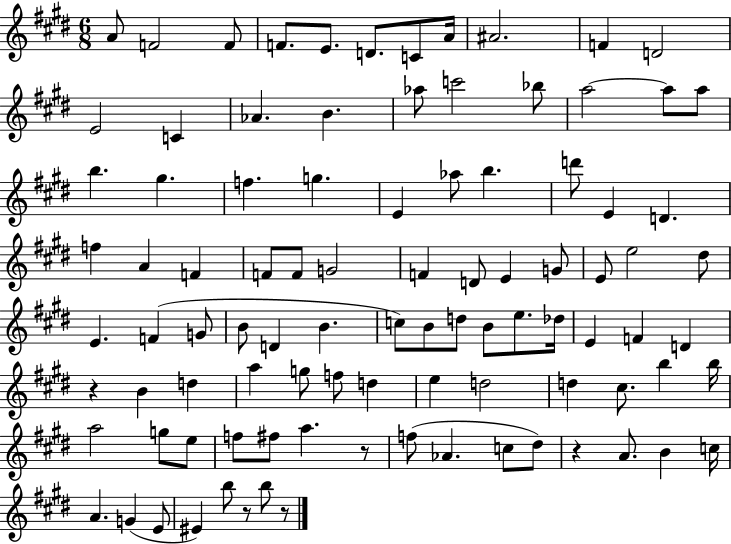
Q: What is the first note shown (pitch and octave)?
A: A4